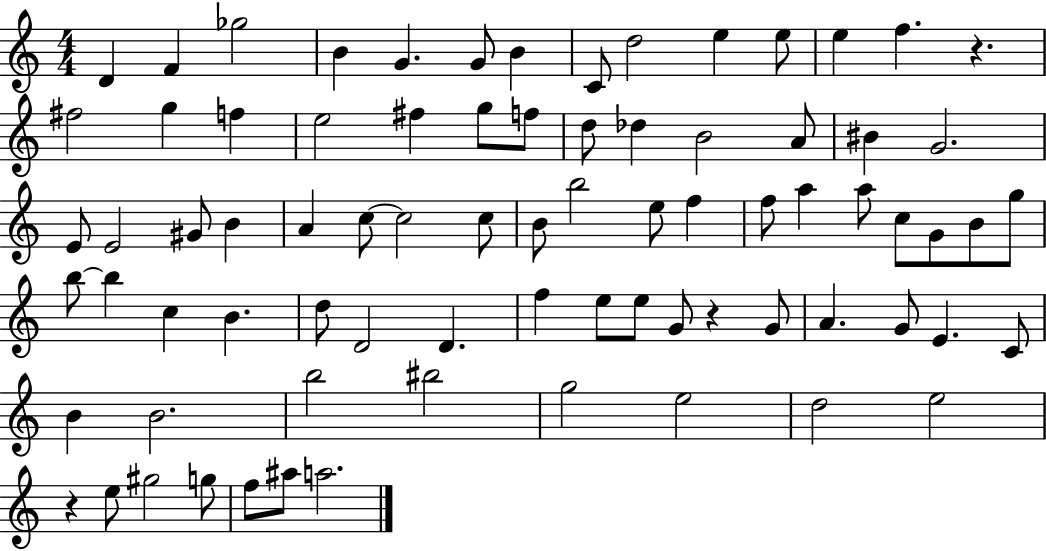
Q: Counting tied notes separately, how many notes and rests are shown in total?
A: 78